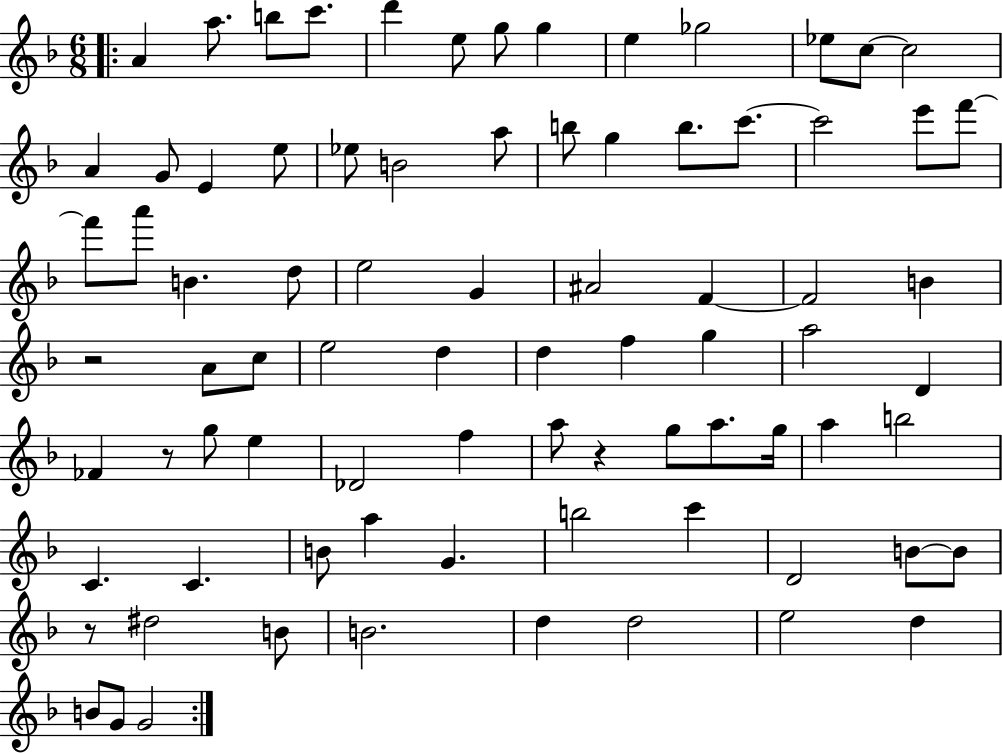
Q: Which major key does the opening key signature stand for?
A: F major